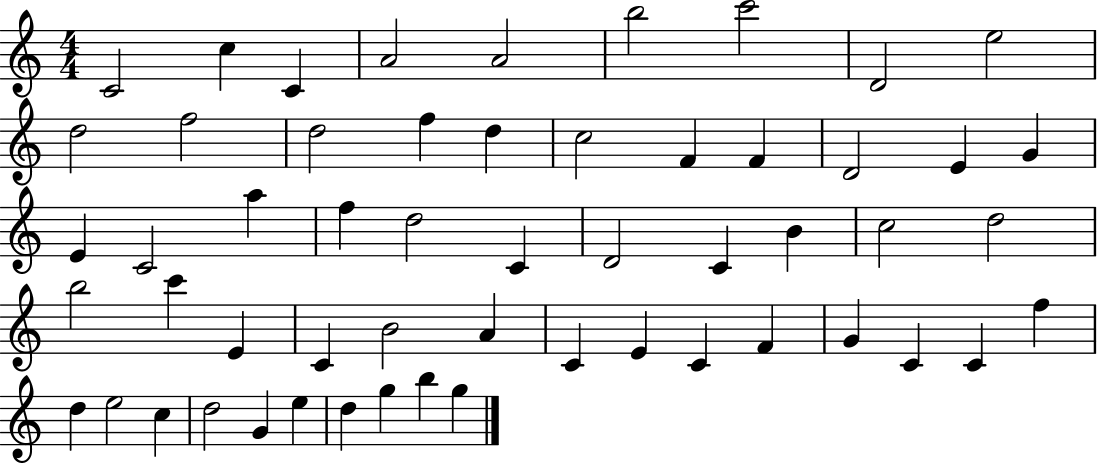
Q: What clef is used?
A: treble